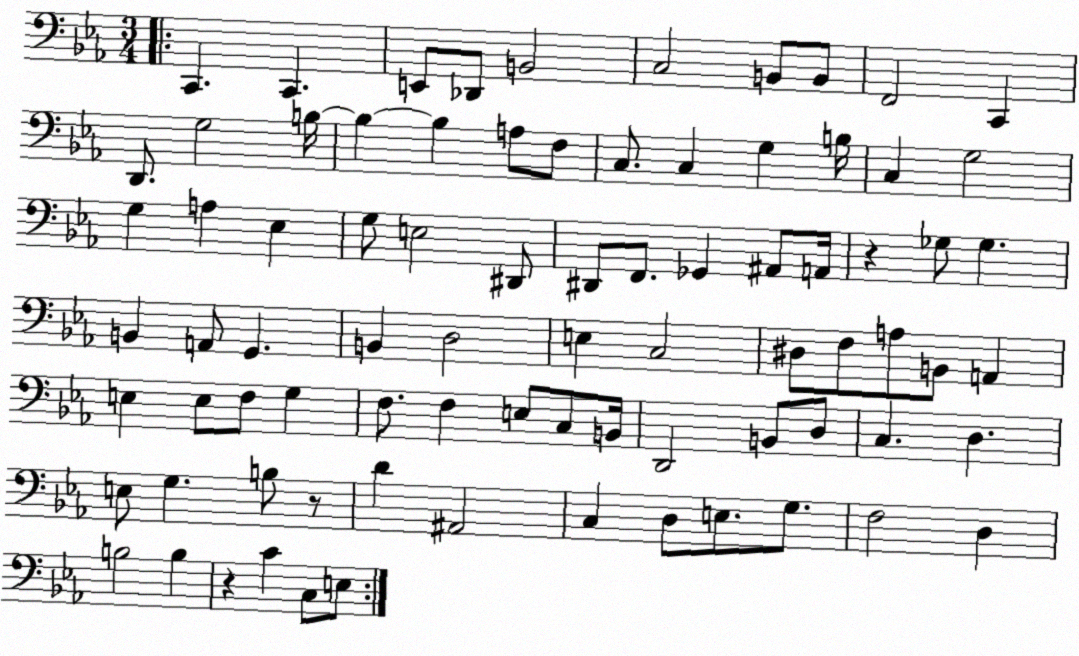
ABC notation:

X:1
T:
M:3/4
L:1/8
K:Eb clef=bass
|: C,,3 C,,3 | =E,, _D,, =B,,4 | C,4 =B,, =B,, | F,,4 C,,2 |
D,,3/2 G,4 =B,/2- | =B,2- =B,2 =A, F, | C,3/2 C,2 G,2 =B,/2 | C,2 G,4 |
G,2 =A,2 E,2 | G, =E,4 ^D,, | ^D,, F,,3/2 _G,,2 ^A,, =A,,/2 | z2 _G, _G,3 |
=B,,2 =A,, G,,3 | =B,,2 D,4 | =E,2 C,4 | ^D, F, =A, =B,, =A,,2 |
=E,2 =E, F, G,2 | F,3/2 F,2 =E, C, =B,,/2 | D,,4 =B,, D, | C,3 D,3 |
=E, G,3 =B, z | D2 ^A,,4 | C,2 D, =E,3/2 G,3/2 | F,4 D,2 |
=B,4 =B,2 | z2 C2 C, =E, :|